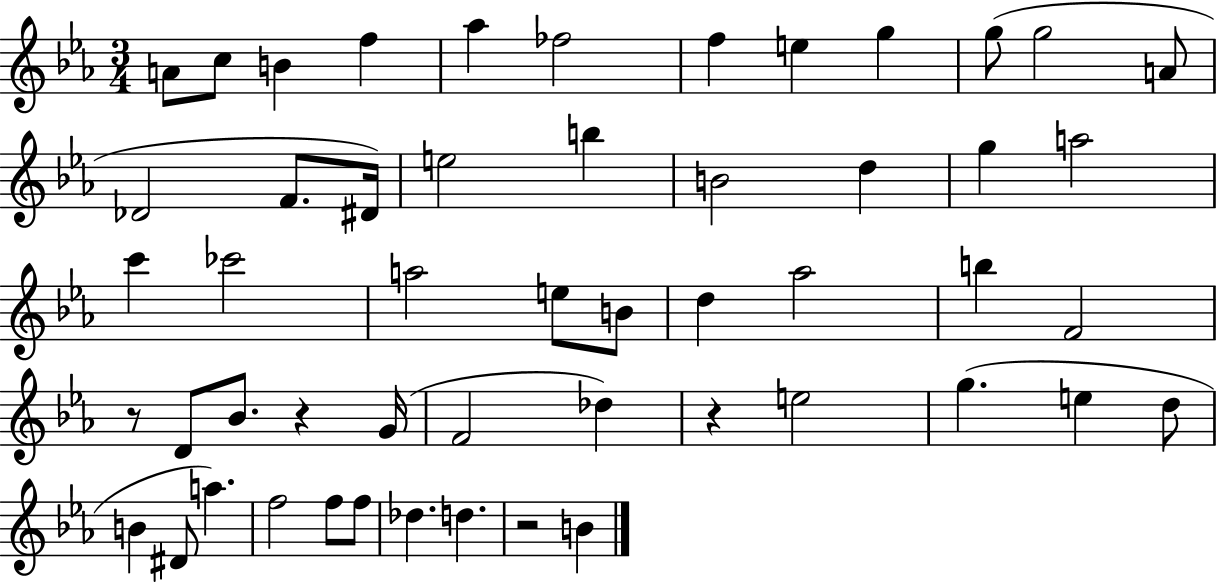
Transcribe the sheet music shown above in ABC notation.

X:1
T:
M:3/4
L:1/8
K:Eb
=A c =B2 f2 | a2 _f4 | f2 =e2 g2 | (g g4 =A |
_D4 F3/2 ^D/2) | =e4 =b2 | =B4 d2 | g2 =a4 |
c'2 _c'4 | =a4 =e =B | d2 a4 | =b2 F4 |
z D B3/2 z2 (G/2 | F4 _d2) | z2 =e4 | (g3 =e2 d |
=B2 ^D =a3) | f4 f f | _d3 =d3 | z4 =B2 |]